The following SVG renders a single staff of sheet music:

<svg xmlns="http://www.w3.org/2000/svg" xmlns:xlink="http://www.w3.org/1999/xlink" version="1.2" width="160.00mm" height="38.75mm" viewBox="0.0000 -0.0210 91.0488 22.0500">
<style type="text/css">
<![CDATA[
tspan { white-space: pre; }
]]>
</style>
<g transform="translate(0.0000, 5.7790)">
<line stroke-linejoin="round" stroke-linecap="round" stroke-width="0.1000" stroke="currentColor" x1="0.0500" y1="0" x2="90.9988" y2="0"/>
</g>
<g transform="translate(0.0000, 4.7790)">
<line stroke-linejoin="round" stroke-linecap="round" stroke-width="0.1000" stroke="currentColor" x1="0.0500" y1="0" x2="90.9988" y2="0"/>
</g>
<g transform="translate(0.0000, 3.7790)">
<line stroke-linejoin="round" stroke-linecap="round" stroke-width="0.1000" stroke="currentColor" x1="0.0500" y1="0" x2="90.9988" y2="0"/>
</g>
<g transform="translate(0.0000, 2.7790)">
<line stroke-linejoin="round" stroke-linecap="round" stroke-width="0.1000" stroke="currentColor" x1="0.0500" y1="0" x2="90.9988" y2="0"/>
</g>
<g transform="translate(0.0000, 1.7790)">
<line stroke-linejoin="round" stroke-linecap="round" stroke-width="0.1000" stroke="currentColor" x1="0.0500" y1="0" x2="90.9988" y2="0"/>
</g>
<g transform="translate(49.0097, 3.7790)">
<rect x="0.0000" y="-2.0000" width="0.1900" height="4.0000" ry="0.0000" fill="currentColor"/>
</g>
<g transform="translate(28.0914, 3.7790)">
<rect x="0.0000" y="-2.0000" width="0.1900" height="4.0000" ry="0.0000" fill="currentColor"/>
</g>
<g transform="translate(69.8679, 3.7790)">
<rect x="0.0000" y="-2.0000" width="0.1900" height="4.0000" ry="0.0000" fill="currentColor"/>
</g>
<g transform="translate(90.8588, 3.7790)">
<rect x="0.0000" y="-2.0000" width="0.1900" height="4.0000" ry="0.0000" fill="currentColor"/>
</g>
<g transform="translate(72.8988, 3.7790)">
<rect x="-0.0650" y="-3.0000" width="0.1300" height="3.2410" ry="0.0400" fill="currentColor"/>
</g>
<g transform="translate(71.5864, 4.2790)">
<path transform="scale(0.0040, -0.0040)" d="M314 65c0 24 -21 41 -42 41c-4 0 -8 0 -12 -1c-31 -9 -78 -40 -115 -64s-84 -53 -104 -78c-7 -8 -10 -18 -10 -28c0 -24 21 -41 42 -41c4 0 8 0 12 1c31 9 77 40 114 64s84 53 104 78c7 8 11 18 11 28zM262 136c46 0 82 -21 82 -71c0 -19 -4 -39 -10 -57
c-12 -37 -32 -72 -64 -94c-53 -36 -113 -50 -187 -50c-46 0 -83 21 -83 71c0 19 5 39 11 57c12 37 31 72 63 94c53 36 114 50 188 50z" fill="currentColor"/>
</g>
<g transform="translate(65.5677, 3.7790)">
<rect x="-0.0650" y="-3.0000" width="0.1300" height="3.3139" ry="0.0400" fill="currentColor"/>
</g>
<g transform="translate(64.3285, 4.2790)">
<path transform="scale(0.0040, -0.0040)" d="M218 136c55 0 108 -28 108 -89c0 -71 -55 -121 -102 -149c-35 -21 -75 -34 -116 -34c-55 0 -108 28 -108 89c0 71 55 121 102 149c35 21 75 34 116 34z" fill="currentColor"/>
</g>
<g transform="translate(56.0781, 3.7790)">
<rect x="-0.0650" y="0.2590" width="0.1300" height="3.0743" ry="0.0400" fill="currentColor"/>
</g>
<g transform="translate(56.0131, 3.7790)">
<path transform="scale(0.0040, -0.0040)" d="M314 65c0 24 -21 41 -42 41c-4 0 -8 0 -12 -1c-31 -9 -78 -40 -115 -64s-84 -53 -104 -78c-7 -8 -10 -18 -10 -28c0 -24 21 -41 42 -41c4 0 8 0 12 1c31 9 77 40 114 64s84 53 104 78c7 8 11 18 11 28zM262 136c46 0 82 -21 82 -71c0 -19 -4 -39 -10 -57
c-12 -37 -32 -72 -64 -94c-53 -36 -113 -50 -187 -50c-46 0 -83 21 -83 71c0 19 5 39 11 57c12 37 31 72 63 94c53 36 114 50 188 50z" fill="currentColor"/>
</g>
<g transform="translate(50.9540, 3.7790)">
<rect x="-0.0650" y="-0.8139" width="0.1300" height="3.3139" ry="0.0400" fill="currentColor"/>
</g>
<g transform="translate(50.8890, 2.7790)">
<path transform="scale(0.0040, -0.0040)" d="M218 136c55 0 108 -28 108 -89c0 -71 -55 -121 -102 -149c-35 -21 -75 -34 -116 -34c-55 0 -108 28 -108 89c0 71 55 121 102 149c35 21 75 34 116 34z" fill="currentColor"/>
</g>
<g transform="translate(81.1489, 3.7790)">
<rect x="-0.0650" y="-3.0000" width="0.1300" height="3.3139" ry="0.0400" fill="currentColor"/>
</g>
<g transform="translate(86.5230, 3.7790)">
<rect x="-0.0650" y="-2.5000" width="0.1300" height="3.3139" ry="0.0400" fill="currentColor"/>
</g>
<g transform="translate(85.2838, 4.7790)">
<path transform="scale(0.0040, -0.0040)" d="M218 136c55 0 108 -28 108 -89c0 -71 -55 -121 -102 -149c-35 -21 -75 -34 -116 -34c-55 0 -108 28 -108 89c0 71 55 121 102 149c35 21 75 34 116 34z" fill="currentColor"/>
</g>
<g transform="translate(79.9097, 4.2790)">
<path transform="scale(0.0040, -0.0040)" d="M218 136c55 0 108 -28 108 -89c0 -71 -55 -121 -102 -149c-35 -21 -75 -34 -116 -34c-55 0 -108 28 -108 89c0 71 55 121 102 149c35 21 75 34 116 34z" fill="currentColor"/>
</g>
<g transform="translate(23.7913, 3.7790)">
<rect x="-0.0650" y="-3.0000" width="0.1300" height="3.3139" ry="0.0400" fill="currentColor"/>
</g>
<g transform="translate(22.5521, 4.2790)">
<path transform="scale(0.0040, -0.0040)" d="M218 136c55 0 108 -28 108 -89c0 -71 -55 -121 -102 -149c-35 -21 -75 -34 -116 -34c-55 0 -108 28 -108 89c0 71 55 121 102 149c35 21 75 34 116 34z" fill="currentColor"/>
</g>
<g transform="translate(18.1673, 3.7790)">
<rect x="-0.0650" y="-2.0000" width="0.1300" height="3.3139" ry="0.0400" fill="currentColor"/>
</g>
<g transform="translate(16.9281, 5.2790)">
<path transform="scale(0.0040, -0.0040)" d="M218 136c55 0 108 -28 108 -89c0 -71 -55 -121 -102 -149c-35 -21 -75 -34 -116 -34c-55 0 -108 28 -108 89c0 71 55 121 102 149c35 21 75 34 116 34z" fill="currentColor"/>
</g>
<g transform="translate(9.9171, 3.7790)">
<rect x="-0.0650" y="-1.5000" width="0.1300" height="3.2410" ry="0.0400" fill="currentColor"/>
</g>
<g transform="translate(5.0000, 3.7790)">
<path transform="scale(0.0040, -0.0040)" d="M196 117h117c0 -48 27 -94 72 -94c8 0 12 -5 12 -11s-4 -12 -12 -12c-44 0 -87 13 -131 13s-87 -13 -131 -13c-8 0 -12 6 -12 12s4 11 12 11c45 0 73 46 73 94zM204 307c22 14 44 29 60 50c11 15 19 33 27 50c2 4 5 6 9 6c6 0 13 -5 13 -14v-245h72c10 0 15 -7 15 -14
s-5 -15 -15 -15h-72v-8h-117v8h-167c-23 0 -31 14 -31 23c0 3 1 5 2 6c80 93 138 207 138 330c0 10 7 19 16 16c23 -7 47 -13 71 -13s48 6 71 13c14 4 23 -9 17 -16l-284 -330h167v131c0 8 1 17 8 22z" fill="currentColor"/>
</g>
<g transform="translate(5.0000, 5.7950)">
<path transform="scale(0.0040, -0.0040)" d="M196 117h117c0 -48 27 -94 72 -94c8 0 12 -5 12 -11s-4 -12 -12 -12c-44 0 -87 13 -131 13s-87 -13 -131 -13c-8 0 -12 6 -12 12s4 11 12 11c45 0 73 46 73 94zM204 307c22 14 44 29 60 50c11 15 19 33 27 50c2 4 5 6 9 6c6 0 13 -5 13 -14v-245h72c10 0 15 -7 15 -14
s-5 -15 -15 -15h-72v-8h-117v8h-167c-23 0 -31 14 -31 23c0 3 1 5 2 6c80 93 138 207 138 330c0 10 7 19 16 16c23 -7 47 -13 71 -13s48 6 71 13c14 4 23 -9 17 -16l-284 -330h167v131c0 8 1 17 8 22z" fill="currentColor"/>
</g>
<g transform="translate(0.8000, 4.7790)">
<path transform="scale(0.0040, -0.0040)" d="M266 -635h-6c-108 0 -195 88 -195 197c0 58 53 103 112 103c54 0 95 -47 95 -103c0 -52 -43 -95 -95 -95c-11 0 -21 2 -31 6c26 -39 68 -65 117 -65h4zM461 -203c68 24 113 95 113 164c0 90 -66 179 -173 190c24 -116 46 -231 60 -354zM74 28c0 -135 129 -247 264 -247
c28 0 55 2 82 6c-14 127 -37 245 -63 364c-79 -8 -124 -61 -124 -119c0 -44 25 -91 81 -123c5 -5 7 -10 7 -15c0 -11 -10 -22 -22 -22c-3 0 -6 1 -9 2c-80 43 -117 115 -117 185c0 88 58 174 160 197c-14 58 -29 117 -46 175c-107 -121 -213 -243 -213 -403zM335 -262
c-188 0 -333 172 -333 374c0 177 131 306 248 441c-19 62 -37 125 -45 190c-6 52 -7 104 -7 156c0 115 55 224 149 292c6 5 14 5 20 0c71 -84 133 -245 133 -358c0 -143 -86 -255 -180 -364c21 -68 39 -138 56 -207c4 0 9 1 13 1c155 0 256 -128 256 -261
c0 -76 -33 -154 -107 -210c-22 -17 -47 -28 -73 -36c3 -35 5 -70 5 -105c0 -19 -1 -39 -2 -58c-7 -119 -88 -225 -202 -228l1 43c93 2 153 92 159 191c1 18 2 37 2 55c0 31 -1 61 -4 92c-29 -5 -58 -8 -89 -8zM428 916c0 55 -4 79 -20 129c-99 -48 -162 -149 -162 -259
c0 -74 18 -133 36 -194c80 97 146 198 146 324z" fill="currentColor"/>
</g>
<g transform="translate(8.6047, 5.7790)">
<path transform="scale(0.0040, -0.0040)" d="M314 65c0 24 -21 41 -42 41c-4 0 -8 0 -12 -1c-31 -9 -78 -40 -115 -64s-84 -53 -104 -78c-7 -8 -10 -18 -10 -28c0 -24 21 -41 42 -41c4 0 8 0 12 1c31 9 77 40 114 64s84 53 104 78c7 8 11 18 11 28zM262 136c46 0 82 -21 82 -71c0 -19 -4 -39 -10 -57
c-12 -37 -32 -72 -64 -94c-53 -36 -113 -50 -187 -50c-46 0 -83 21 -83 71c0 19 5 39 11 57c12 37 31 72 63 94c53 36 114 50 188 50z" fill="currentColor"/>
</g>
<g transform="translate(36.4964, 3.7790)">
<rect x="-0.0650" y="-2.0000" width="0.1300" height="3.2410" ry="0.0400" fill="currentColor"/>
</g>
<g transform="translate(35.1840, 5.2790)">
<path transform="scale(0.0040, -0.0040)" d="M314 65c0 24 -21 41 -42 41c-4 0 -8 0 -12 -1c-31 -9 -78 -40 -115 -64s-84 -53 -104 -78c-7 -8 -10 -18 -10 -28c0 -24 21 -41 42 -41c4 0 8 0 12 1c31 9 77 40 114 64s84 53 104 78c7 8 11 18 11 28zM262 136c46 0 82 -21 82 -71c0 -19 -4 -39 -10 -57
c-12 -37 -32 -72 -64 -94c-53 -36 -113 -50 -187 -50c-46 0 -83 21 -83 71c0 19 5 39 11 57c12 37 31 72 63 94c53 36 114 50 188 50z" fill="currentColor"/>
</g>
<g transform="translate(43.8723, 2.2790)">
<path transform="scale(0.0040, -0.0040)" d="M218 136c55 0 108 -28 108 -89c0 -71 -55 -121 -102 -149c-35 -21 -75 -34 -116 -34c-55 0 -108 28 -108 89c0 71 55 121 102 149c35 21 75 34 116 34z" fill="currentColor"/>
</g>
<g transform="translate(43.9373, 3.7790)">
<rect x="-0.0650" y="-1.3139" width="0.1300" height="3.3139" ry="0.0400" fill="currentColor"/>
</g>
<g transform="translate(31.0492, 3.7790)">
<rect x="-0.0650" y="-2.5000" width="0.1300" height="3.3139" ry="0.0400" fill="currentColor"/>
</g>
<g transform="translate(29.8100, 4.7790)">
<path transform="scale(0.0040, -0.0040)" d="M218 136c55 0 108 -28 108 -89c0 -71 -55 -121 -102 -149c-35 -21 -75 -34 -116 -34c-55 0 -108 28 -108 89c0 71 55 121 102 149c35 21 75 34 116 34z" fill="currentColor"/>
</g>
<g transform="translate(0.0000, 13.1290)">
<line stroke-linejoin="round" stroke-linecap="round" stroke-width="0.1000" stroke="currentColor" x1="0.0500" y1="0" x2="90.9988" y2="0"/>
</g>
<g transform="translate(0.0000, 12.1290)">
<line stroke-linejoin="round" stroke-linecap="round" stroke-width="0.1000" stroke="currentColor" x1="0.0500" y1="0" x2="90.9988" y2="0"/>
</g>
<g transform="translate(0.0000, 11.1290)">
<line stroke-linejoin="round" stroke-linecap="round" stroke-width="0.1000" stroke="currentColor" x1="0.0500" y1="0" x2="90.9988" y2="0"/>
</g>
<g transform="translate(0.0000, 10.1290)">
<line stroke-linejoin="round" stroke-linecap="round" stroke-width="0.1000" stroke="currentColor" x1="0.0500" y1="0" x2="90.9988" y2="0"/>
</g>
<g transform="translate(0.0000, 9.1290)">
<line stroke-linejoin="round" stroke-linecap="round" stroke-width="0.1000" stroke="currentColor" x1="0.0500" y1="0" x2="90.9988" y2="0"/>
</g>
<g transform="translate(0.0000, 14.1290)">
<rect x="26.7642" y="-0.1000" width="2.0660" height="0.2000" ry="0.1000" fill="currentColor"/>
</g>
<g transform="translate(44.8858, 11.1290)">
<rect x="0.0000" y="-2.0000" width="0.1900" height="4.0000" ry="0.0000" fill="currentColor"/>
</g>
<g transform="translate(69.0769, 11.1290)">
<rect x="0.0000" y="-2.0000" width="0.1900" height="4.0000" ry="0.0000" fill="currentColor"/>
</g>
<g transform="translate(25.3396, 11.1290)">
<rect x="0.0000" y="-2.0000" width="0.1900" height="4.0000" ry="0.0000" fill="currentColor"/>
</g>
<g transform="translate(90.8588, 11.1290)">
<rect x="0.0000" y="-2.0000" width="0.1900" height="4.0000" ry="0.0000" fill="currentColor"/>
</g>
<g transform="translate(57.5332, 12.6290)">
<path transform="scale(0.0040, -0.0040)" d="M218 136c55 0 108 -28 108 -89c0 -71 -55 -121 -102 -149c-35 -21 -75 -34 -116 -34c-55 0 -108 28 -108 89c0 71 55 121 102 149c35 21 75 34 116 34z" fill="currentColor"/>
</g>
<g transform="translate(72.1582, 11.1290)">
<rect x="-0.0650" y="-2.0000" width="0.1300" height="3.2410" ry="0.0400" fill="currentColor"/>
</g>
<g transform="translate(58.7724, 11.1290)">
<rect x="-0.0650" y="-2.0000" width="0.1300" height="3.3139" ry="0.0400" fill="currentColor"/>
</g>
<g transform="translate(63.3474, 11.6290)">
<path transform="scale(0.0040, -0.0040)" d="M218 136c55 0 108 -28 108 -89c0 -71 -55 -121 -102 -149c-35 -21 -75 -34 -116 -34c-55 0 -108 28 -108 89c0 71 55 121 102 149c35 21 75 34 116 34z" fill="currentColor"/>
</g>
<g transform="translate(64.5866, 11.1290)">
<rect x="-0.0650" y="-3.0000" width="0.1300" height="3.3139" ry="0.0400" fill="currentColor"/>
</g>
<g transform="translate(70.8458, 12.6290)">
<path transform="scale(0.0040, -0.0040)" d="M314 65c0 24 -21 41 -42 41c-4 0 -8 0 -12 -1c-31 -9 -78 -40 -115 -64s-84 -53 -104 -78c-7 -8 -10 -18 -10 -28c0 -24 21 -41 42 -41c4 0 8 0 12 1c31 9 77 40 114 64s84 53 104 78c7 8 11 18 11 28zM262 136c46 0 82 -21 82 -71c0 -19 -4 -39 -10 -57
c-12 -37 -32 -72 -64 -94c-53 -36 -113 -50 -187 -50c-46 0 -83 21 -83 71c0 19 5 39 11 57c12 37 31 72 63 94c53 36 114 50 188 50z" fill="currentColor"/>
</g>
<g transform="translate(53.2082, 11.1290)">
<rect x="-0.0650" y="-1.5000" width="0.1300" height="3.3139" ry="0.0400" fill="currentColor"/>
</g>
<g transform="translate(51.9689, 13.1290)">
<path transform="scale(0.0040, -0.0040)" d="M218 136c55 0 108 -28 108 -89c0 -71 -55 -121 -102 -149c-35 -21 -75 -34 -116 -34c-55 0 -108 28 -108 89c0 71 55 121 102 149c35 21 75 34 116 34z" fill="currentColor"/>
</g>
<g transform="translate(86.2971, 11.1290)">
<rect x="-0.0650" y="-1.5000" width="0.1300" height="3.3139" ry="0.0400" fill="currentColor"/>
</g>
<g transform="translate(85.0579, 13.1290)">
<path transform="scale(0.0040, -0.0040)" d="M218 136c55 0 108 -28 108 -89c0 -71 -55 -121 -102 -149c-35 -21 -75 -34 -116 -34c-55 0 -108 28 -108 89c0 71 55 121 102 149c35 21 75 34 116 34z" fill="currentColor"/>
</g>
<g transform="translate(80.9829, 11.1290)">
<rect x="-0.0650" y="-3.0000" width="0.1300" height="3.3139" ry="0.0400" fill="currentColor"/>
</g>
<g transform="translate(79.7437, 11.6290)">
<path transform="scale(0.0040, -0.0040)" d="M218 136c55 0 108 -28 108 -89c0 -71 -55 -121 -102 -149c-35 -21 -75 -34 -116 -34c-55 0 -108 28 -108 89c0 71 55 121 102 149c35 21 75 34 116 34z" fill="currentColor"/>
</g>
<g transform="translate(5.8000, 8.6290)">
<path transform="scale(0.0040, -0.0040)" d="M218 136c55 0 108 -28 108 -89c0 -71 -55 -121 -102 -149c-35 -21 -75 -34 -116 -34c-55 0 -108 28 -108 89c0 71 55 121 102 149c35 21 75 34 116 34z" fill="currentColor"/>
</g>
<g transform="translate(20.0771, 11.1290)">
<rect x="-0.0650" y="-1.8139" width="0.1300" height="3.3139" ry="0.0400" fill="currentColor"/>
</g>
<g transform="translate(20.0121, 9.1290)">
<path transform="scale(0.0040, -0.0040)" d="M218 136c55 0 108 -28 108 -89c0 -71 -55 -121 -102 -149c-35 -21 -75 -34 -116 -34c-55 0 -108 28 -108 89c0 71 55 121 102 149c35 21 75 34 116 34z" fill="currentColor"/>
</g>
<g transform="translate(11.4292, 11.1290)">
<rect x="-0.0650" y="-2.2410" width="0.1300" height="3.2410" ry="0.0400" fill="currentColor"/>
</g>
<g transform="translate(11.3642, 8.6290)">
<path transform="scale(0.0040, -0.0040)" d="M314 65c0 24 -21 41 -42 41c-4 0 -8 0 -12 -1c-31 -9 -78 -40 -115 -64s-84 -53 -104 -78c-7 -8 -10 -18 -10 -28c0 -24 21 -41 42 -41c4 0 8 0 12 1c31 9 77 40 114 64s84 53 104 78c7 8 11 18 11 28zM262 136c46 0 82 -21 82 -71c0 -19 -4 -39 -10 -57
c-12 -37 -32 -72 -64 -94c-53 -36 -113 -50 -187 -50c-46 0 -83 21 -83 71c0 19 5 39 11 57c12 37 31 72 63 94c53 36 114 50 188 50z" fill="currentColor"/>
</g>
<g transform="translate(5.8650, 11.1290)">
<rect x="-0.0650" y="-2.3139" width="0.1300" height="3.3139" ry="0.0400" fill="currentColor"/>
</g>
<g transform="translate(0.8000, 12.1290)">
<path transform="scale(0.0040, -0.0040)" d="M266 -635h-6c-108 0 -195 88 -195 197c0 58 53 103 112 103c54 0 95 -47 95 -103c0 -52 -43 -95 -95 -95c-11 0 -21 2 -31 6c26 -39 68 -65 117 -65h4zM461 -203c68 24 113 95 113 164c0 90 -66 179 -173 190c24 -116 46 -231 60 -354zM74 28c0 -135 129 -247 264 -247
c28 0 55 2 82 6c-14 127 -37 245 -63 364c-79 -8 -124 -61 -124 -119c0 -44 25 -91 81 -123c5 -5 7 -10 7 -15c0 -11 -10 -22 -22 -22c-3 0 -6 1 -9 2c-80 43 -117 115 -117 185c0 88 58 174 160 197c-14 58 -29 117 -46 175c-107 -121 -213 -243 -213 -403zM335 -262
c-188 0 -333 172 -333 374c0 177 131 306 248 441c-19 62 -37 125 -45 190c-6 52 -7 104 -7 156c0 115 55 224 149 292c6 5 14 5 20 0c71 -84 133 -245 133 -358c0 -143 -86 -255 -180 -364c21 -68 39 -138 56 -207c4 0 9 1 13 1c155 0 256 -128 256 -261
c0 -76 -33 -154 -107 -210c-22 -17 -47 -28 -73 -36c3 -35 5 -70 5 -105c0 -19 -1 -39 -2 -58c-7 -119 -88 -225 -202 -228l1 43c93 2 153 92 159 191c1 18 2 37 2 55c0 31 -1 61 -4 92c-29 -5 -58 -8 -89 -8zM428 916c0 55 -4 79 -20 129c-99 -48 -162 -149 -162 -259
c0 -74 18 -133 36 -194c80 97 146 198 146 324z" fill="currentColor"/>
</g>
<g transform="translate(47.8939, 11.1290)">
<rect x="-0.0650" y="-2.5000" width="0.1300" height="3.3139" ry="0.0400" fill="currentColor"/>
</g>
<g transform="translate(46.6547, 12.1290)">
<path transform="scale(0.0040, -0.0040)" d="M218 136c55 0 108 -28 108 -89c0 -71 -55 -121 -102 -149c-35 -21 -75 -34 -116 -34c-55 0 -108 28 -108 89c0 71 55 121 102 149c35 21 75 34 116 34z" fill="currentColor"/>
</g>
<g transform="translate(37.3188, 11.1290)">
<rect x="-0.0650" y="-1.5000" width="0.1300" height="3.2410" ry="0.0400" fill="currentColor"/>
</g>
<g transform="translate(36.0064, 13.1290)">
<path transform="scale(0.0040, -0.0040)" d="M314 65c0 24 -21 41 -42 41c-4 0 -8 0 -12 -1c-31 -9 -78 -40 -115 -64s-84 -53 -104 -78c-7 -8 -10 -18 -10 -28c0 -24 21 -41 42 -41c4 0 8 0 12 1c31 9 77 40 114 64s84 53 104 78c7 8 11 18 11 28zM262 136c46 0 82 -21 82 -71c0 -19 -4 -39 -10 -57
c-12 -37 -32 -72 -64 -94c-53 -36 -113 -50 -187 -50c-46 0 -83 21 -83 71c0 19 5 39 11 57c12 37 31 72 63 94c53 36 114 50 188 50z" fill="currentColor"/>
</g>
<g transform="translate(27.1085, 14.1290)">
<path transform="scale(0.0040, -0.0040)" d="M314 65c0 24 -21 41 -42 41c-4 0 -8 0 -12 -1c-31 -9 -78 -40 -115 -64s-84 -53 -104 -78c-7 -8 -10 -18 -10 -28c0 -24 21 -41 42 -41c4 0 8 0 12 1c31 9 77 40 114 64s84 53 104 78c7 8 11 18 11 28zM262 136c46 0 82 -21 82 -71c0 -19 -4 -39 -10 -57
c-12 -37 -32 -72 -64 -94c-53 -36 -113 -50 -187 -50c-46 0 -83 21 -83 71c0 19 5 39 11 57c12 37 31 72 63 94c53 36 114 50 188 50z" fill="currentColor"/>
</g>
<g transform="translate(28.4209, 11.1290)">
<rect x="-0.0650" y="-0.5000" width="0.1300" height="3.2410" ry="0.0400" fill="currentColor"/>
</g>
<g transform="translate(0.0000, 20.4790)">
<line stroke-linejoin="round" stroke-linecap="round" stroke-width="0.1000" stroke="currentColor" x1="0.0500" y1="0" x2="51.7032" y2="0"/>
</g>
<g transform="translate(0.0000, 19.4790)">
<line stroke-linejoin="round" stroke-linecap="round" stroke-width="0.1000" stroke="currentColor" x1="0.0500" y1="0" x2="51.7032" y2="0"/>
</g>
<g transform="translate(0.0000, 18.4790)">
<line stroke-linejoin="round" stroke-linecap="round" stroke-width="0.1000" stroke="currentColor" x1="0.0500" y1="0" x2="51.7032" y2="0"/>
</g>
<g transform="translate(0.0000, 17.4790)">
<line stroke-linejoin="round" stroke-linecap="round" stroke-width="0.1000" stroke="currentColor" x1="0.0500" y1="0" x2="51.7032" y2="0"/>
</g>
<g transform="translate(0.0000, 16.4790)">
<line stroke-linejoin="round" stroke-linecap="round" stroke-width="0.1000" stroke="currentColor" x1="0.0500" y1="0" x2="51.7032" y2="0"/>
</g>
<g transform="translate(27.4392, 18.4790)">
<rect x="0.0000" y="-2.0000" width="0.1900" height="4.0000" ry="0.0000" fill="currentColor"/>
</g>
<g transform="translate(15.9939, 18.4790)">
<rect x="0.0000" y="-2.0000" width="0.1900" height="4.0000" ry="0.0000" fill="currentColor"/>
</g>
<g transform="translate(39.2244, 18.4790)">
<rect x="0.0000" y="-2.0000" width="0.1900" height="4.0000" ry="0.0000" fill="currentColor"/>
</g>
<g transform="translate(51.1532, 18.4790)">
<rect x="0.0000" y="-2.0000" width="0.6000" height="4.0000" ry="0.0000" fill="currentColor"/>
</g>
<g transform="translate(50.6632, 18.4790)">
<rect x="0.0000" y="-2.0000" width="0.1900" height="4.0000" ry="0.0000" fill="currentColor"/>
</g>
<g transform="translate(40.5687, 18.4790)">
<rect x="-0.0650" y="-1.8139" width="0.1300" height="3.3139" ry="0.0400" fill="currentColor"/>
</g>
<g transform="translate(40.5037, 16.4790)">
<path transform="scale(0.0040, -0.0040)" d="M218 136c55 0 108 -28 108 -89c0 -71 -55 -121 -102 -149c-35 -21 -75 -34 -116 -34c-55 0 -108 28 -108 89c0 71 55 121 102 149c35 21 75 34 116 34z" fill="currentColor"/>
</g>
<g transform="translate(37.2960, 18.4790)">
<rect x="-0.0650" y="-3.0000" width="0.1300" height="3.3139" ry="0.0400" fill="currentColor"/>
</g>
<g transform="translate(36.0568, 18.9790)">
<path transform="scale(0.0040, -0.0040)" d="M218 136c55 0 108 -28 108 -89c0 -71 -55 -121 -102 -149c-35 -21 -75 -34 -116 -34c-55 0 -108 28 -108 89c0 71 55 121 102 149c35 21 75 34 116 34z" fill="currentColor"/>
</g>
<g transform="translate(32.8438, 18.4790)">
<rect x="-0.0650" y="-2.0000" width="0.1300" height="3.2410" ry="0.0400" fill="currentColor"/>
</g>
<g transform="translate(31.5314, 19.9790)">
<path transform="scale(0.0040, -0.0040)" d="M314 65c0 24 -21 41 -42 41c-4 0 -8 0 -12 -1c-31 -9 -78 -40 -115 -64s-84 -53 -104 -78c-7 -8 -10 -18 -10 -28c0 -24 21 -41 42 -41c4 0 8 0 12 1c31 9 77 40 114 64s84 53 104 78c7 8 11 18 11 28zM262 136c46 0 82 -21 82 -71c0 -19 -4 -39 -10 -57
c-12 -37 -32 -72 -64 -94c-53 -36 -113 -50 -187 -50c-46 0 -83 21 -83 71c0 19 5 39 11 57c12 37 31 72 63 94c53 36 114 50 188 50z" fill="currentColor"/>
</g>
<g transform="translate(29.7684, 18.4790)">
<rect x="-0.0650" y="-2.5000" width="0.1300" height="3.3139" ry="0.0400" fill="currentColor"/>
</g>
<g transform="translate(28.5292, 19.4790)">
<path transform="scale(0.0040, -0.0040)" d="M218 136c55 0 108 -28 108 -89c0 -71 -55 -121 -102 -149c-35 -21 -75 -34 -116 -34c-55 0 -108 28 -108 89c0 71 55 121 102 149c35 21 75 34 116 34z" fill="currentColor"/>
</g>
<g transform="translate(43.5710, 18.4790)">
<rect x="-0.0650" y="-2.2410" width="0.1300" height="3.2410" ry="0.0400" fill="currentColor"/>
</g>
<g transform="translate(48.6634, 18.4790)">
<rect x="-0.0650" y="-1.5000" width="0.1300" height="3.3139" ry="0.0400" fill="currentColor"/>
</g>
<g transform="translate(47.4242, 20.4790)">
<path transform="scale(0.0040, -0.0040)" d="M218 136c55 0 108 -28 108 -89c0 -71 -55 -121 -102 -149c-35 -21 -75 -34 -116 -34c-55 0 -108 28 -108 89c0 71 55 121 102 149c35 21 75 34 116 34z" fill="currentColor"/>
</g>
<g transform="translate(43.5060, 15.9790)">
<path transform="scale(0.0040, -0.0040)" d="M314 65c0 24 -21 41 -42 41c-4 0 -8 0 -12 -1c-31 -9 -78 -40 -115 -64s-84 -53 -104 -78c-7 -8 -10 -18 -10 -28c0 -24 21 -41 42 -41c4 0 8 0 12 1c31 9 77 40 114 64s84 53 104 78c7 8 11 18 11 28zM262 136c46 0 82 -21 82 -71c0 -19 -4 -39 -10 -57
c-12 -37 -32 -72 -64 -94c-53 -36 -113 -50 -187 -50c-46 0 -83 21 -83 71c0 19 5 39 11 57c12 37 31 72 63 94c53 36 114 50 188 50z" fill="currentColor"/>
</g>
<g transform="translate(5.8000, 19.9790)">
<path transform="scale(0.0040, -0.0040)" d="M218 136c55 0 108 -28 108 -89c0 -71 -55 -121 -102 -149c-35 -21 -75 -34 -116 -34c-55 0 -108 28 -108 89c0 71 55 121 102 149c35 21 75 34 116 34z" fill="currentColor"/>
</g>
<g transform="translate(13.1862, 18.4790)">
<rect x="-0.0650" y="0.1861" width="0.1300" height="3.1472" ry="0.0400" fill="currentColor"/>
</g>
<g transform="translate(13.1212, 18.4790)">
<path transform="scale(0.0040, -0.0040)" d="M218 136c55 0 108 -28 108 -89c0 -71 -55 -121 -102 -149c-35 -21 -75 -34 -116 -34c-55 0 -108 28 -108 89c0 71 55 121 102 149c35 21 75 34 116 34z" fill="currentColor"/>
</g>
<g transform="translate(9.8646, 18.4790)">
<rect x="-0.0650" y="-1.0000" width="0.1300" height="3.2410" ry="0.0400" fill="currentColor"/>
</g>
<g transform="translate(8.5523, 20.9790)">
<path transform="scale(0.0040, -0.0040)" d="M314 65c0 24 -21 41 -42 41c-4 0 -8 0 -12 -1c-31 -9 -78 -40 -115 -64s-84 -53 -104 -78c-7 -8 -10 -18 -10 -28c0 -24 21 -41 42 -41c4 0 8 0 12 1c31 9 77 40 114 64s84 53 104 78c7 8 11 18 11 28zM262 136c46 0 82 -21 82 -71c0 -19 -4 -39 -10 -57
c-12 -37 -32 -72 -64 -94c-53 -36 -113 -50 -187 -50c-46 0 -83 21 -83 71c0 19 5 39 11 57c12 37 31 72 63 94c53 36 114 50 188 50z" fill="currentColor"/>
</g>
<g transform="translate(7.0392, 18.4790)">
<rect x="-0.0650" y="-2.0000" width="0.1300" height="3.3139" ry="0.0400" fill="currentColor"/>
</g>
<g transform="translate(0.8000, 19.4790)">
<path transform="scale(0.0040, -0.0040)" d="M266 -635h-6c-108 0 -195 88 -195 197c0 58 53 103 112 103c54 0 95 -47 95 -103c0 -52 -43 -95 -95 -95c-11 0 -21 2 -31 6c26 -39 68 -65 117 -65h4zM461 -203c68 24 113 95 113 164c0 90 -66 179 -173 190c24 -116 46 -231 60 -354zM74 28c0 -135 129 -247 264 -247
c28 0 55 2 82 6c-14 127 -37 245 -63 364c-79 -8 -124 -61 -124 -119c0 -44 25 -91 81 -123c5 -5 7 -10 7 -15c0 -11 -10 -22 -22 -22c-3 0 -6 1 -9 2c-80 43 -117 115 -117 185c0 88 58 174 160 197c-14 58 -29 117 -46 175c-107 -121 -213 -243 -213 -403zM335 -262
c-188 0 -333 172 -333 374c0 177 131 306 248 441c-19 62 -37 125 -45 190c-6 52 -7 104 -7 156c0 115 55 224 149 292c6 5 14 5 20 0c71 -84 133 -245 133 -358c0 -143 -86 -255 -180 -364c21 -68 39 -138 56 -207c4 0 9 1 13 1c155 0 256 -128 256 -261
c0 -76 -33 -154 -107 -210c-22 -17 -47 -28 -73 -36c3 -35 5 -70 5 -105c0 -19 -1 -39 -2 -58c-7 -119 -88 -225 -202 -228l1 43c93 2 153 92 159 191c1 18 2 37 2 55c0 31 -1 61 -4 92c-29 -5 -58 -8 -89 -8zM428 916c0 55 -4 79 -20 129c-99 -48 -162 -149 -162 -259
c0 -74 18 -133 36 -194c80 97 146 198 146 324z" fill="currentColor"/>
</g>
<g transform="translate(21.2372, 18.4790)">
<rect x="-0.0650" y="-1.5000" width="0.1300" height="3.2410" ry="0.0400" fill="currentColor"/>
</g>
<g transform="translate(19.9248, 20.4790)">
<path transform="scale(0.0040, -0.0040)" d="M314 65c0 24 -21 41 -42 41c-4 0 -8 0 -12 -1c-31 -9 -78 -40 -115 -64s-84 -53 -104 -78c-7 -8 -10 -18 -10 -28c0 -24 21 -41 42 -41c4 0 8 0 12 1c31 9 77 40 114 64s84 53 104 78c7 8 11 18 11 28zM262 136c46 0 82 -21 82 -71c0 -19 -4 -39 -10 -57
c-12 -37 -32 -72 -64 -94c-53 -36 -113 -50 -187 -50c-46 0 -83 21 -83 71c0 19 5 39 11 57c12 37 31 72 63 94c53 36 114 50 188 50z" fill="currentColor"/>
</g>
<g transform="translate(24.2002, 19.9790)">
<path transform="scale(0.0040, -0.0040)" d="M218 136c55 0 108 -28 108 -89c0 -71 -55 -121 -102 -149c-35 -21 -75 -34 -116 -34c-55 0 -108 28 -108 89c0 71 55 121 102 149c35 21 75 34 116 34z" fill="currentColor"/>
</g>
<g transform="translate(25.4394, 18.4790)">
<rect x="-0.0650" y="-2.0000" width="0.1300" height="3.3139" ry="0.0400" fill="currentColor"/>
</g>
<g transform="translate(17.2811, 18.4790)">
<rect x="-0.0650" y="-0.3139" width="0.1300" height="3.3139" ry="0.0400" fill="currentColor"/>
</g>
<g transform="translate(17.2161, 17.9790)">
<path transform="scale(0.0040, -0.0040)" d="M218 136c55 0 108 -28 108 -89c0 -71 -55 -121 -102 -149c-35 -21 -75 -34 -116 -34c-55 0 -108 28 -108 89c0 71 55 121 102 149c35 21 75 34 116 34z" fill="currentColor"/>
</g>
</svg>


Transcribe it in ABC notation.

X:1
T:
M:4/4
L:1/8
K:C
E4 F2 A2 | G2 F4 e2 | d2 B4 A2 | A4 A2 G2 |
g2 g4 f2 | C4 E4 | G2 E2 F2 A2 | F4 A2 E2 |
F2 D4 B2 | c2 E4 F2 | G2 F4 A2 | f2 g4 E2 |]